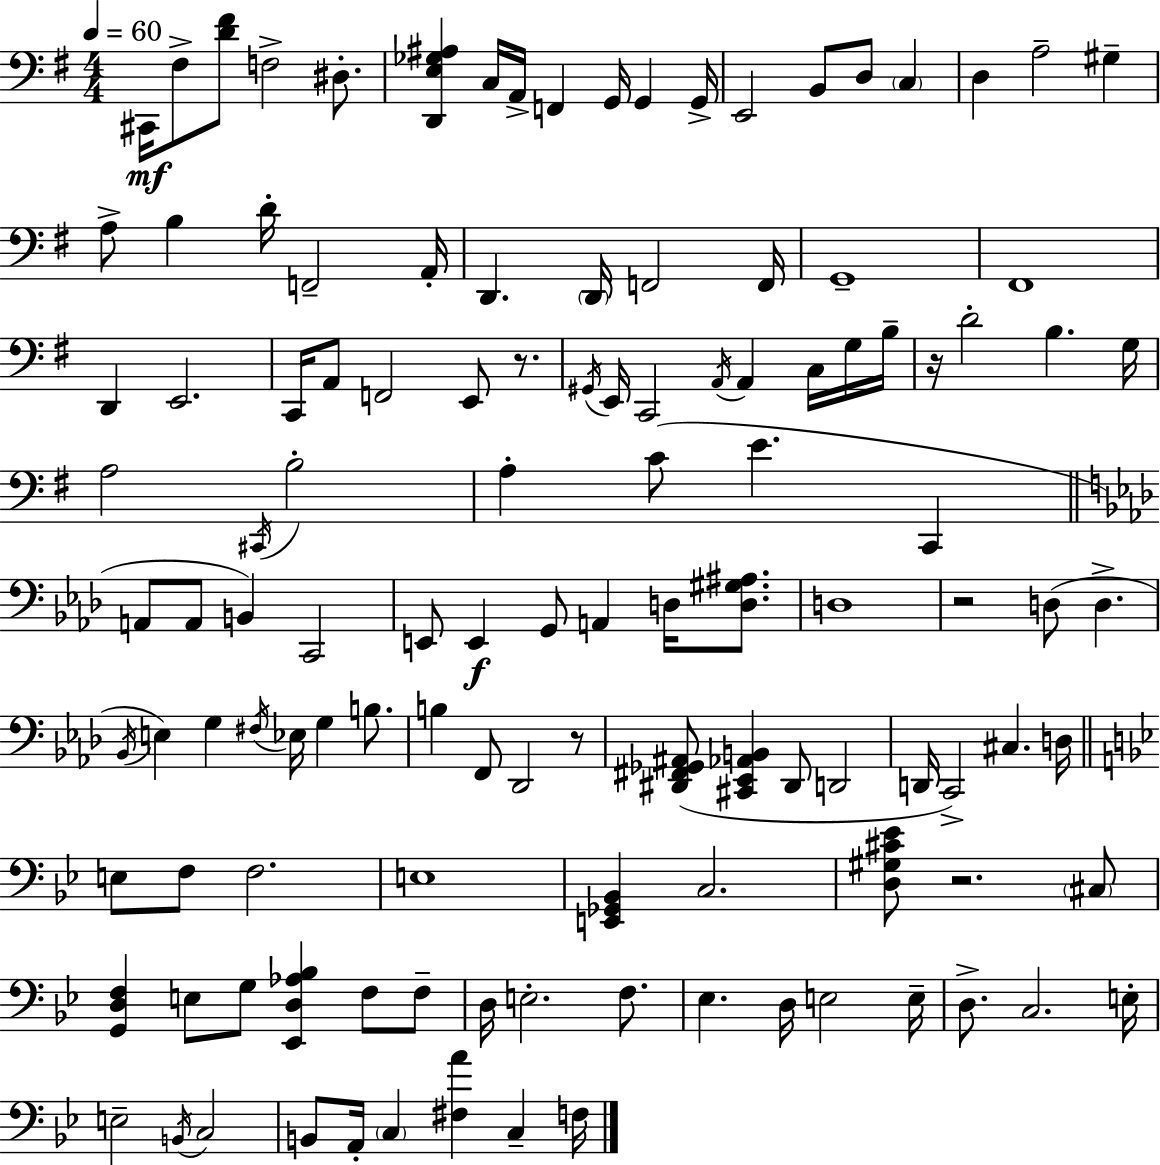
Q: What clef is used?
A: bass